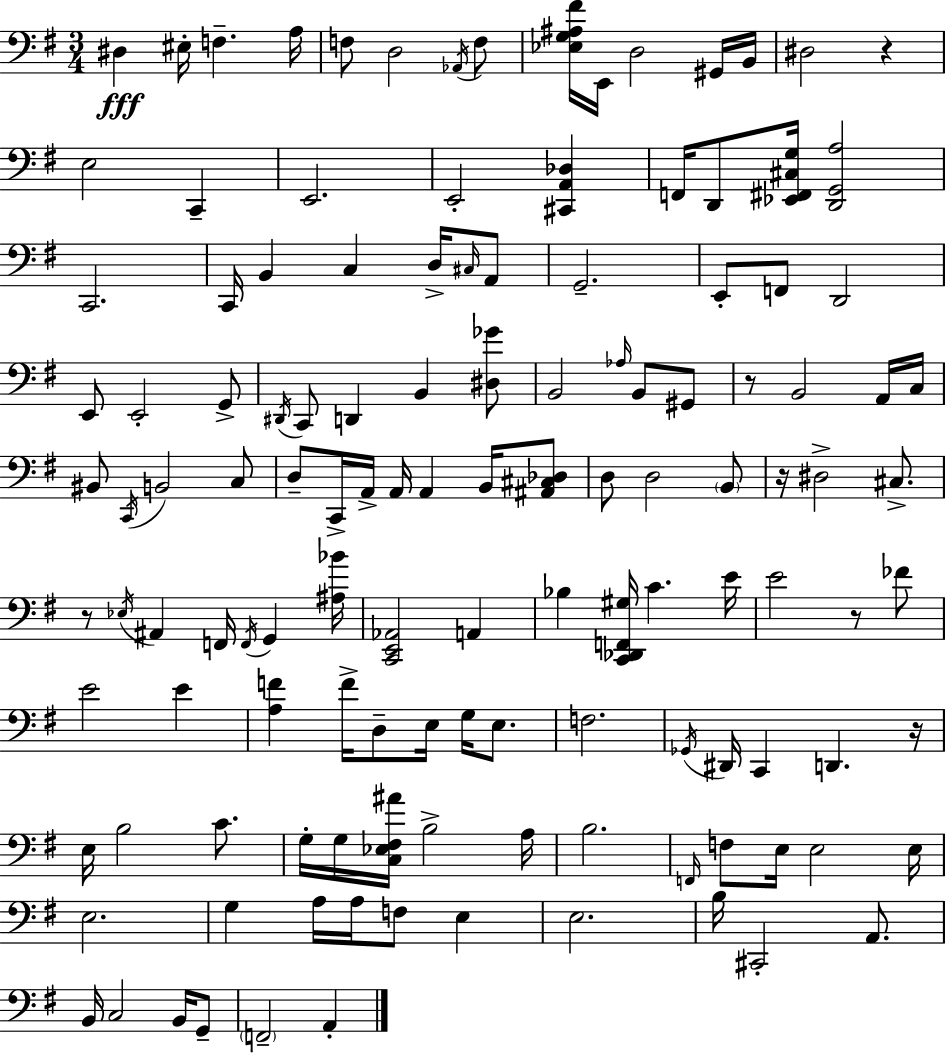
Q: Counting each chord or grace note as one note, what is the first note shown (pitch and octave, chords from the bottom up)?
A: D#3